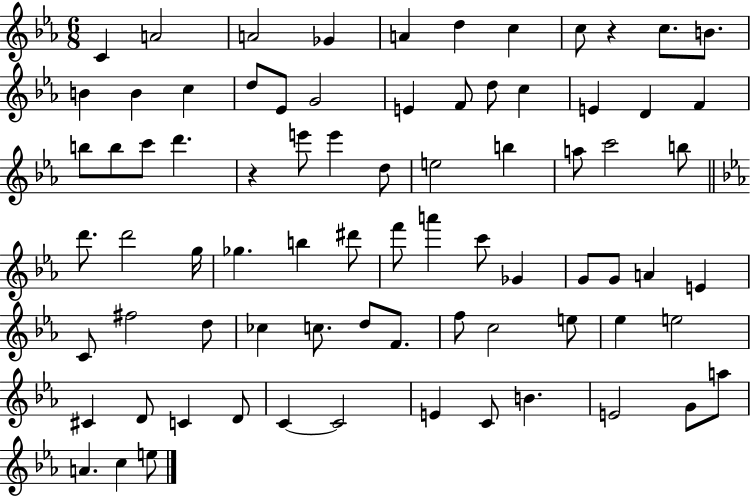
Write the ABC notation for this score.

X:1
T:
M:6/8
L:1/8
K:Eb
C2 =A4 | =A4 _G2 | =A2 d2 c2 | c z2 c3/2 =B3/2 |
=B2 =B2 c2 | d E G4 | =E2 F d c2 | =E2 D2 F2 |
=b =b c' d'3 | z2 =e' =e'2 d | =e4 =b2 | =a c'4 =b ||
K:Cm
d'3/2 d'4 g/2 | _g3 =b2 ^d' | f' =a'2 c' _G2 | G G =A2 =E2 |
C ^f4 d | _c2 =c3/2 d F3/2 | f c4 =e | e2 =e4 |
^C2 D =C2 D | C2- C4 | =E2 C =B3 | =E4 G =a |
=A3 c2 =e |]